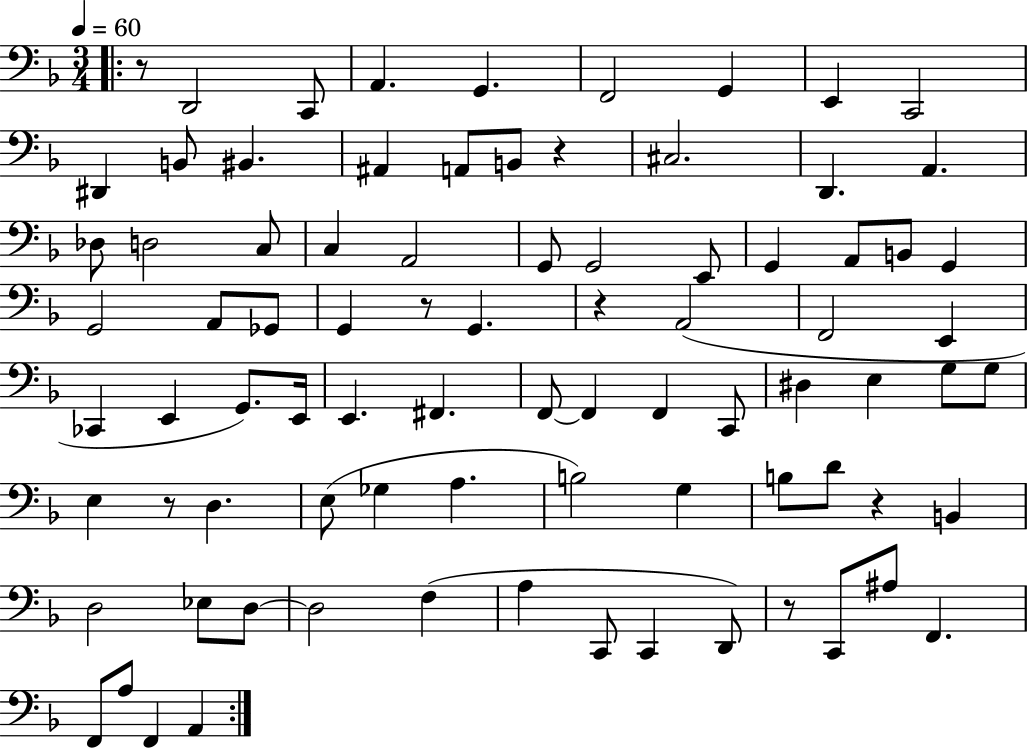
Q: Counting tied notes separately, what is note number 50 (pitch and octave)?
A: G3